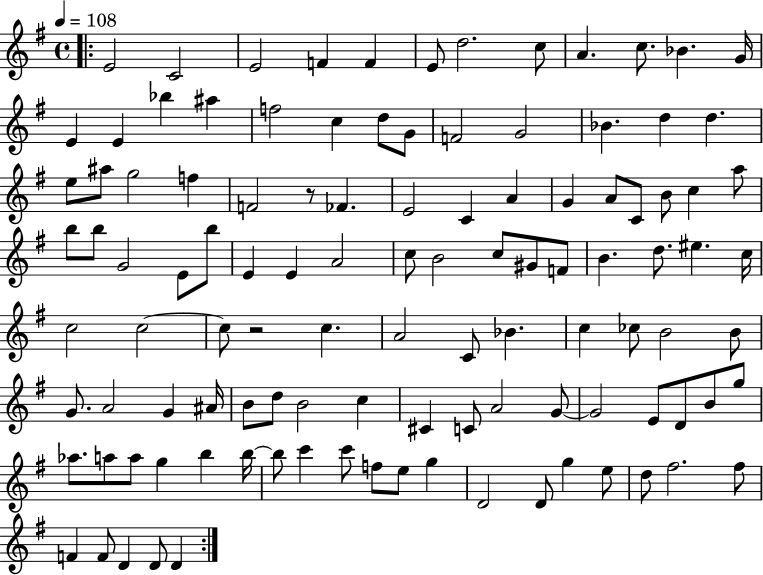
X:1
T:
M:C
L:1/8
Q:1/4=108
K:G
|: E4 C4 | E4 =F2 =F2 | E d6 c | A3 c3/2 _B3 G/2 |
E2 E2 _b2 ^a2 | =f4 c2 d G | =F4 G4 | _B3 d2 d3 |
e ^a g4 =f2 | =F4 z _F3 | E4 C2 A2 | G2 A C B c2 a |
b b G4 E b | E2 E2 A4 | c B4 c ^G =F | B3 d3/2 ^e3 c/2 |
c4 c4- | c z4 c3 | A4 C _B3 | c2 _c B4 B |
G3/2 A4 G2 ^A/2 | B d B4 c2 | ^C2 =C A4 G- | G4 E D B g |
_a3/2 =a =a g2 b2 b/2- | b c'2 c' =f e g2 | D4 D g2 e | d f6 f |
=F2 =F D2 D D2 :|